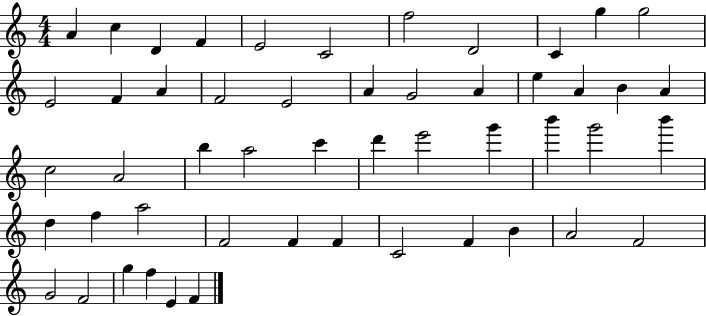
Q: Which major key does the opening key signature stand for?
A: C major